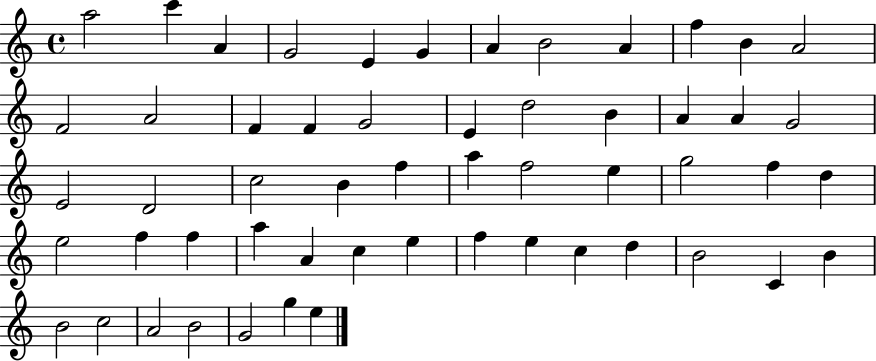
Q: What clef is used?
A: treble